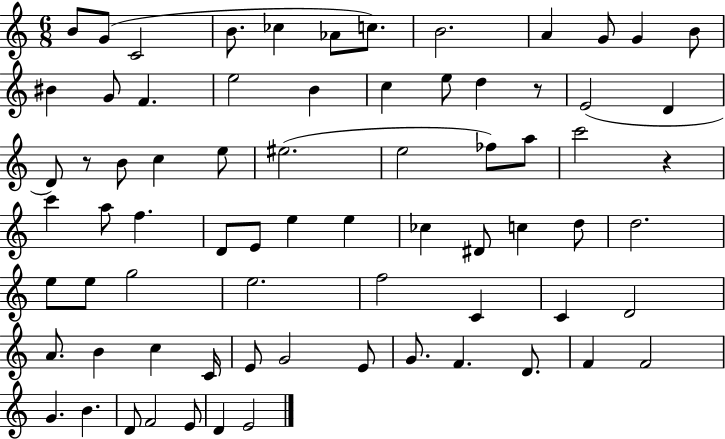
{
  \clef treble
  \numericTimeSignature
  \time 6/8
  \key c \major
  b'8 g'8( c'2 | b'8. ces''4 aes'8 c''8.) | b'2. | a'4 g'8 g'4 b'8 | \break bis'4 g'8 f'4. | e''2 b'4 | c''4 e''8 d''4 r8 | e'2( d'4 | \break d'8) r8 b'8 c''4 e''8 | eis''2.( | e''2 fes''8) a''8 | c'''2 r4 | \break c'''4 a''8 f''4. | d'8 e'8 e''4 e''4 | ces''4 dis'8 c''4 d''8 | d''2. | \break e''8 e''8 g''2 | e''2. | f''2 c'4 | c'4 d'2 | \break a'8. b'4 c''4 c'16 | e'8 g'2 e'8 | g'8. f'4. d'8. | f'4 f'2 | \break g'4. b'4. | d'8 f'2 e'8 | d'4 e'2 | \bar "|."
}